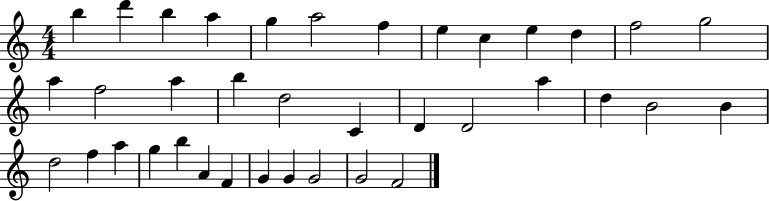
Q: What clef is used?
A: treble